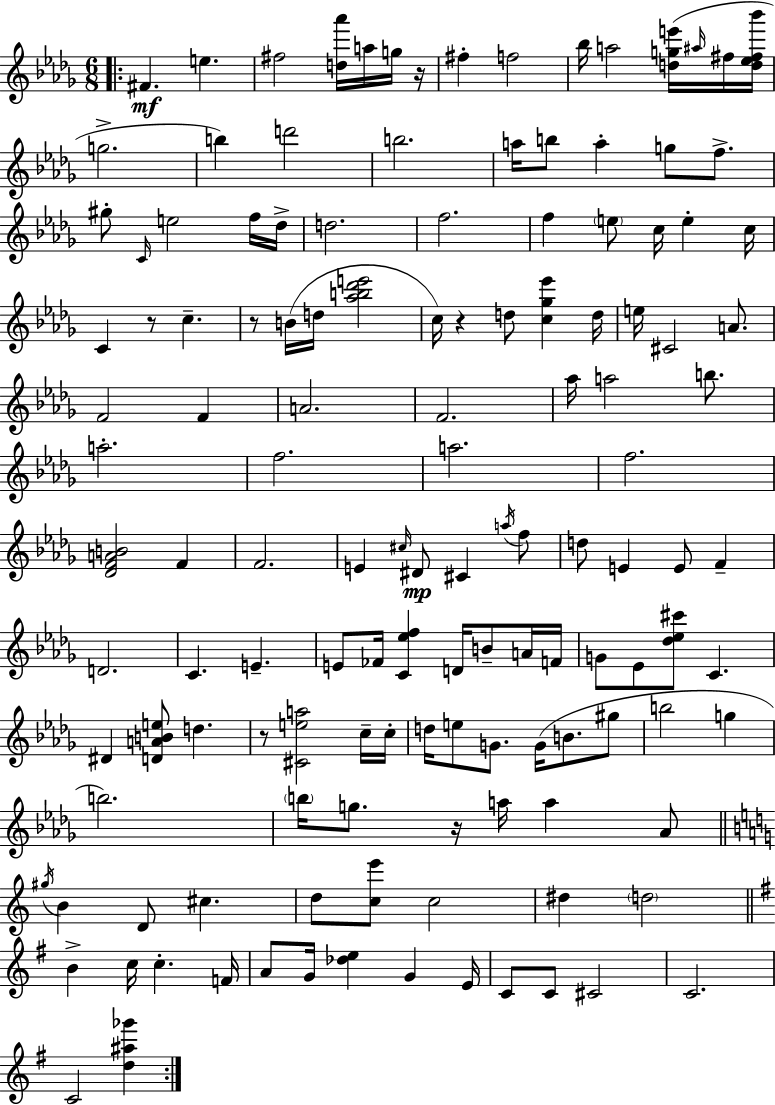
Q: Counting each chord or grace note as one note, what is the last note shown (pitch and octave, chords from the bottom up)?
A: [D5,A#5,Gb6]